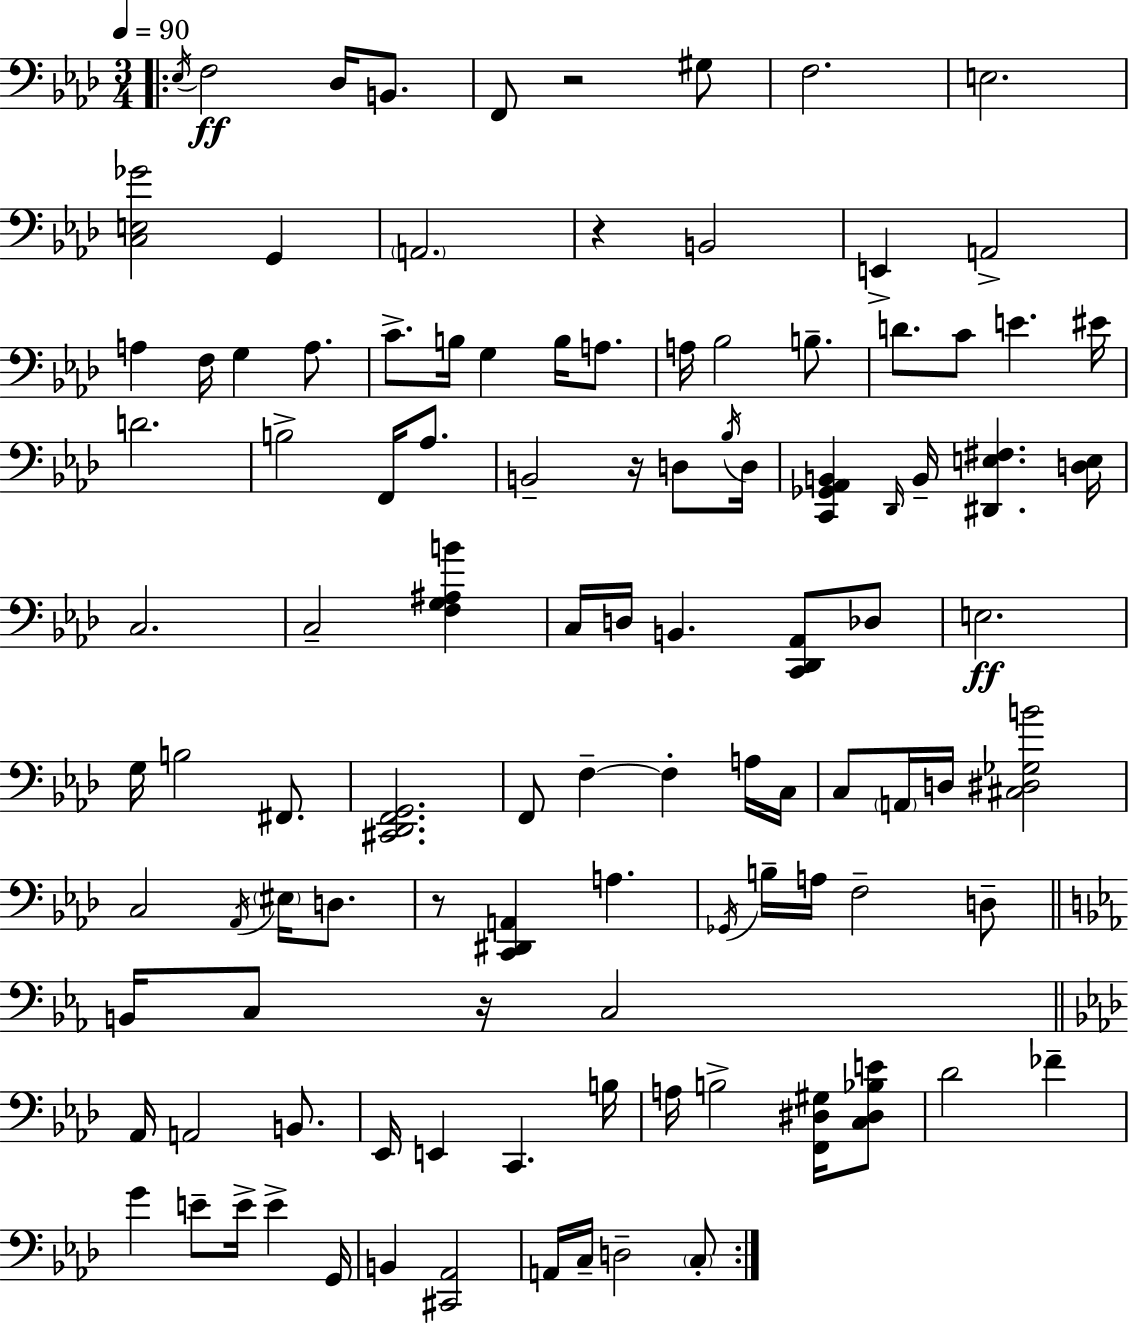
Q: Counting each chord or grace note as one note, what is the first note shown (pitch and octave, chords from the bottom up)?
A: Eb3